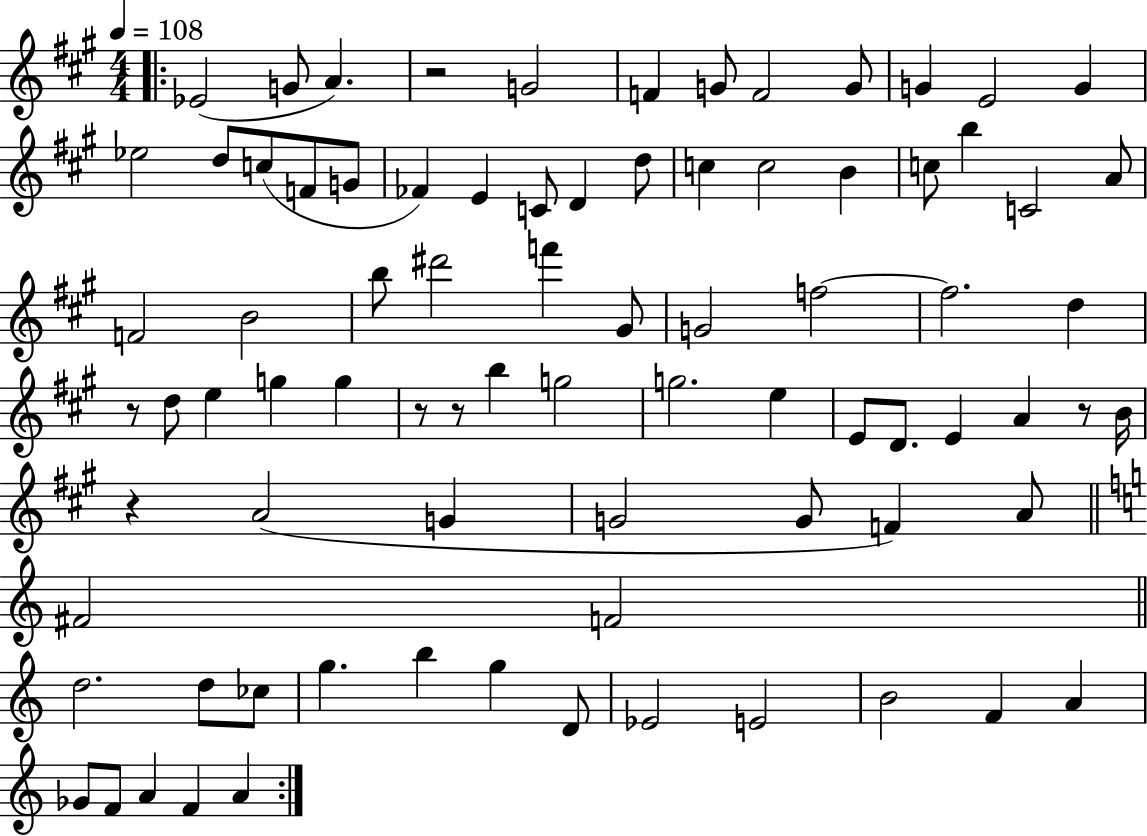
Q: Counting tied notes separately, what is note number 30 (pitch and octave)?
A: B4